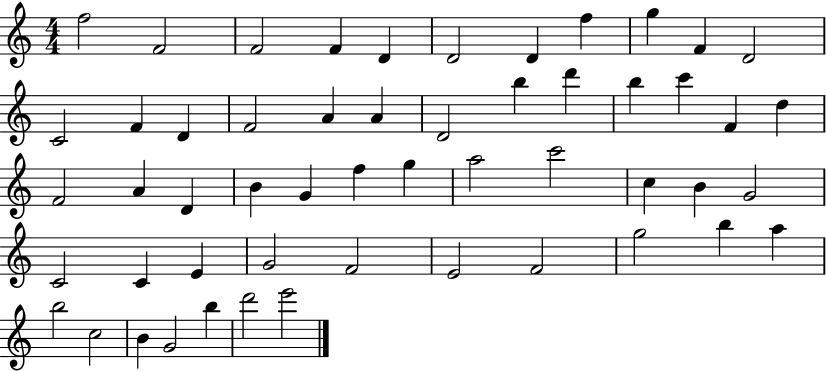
{
  \clef treble
  \numericTimeSignature
  \time 4/4
  \key c \major
  f''2 f'2 | f'2 f'4 d'4 | d'2 d'4 f''4 | g''4 f'4 d'2 | \break c'2 f'4 d'4 | f'2 a'4 a'4 | d'2 b''4 d'''4 | b''4 c'''4 f'4 d''4 | \break f'2 a'4 d'4 | b'4 g'4 f''4 g''4 | a''2 c'''2 | c''4 b'4 g'2 | \break c'2 c'4 e'4 | g'2 f'2 | e'2 f'2 | g''2 b''4 a''4 | \break b''2 c''2 | b'4 g'2 b''4 | d'''2 e'''2 | \bar "|."
}